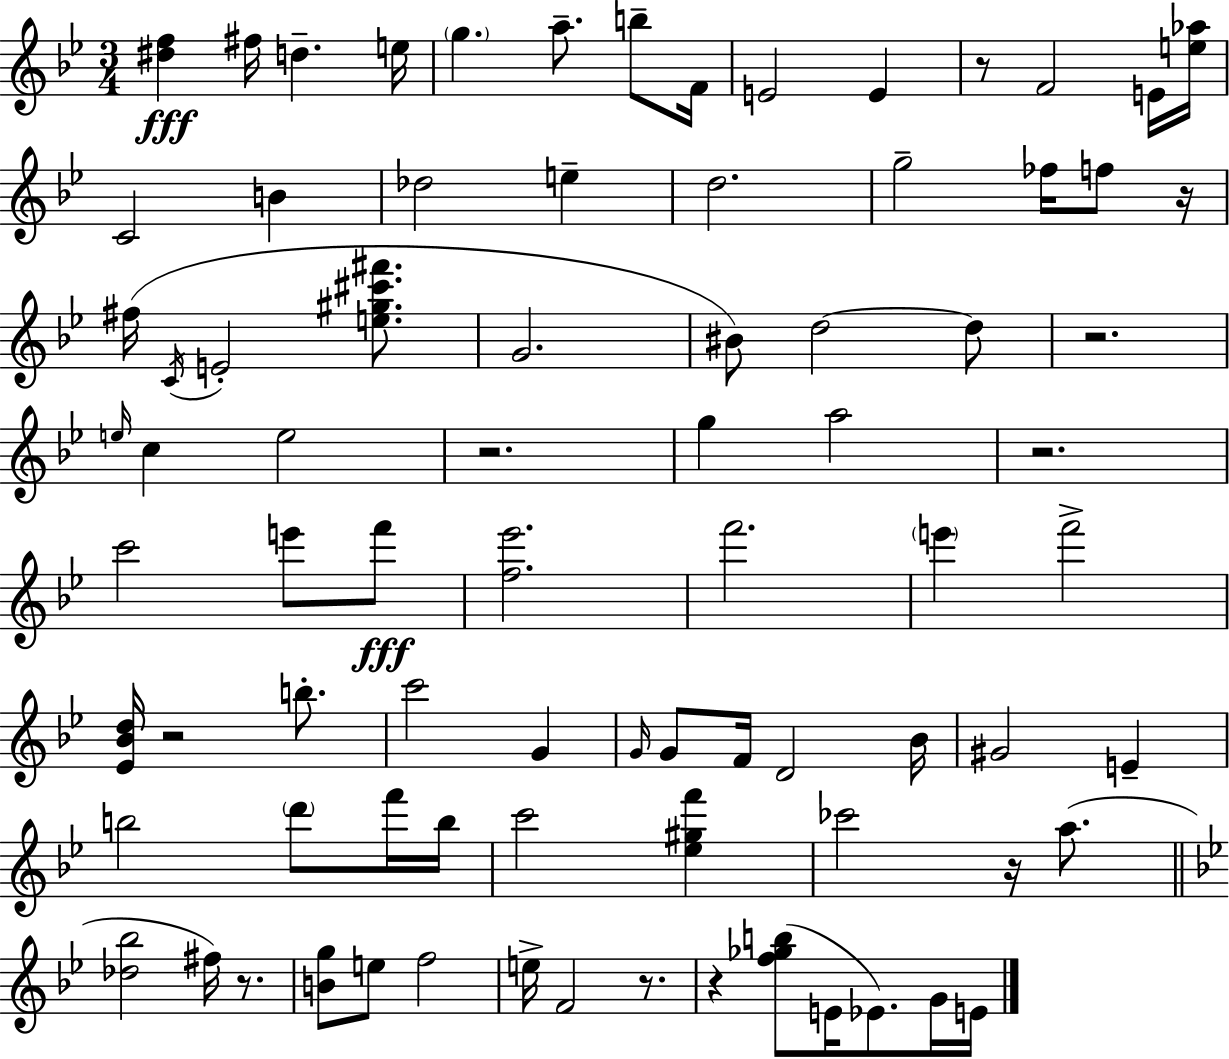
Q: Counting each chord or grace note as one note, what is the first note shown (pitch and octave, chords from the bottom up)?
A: [D#5,F5]